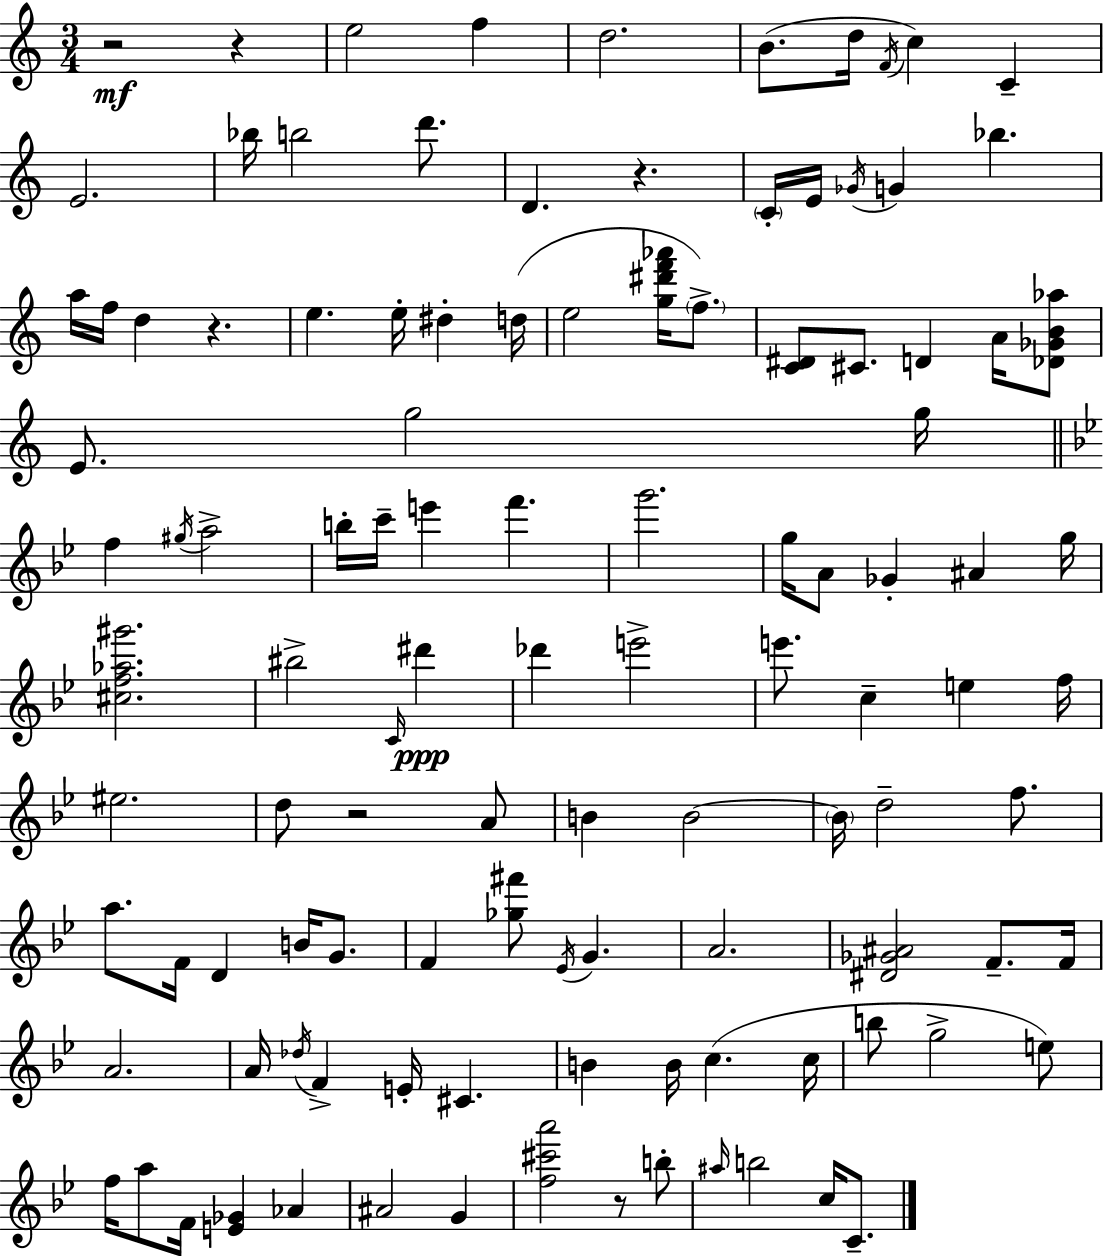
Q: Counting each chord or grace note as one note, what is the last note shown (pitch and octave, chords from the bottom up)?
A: C4